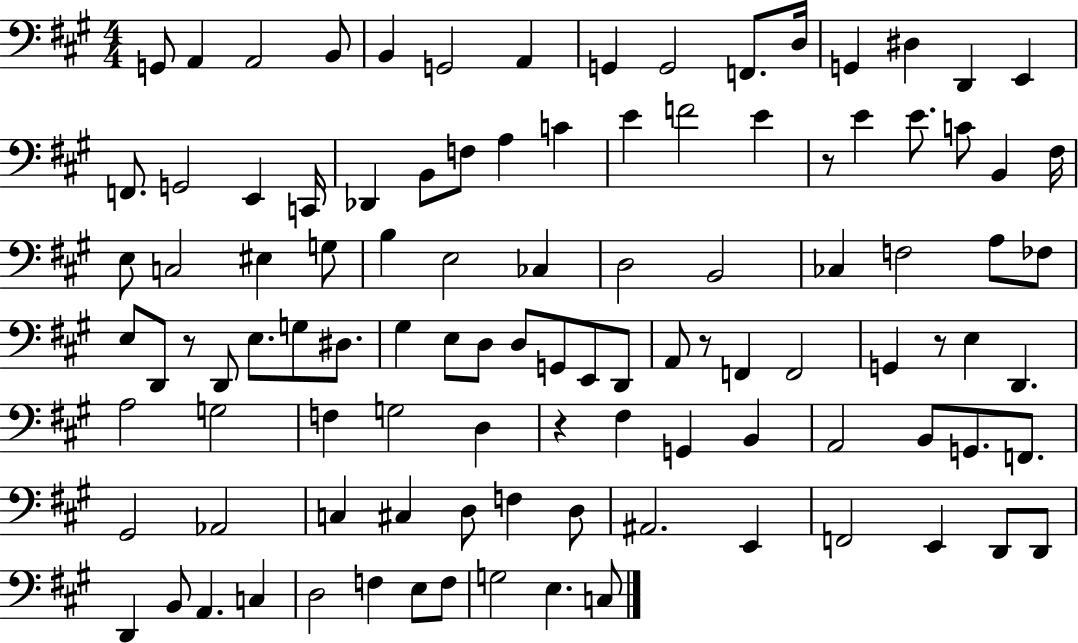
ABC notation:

X:1
T:
M:4/4
L:1/8
K:A clef=bass
=G,, A,,2 A,,4 B,, | B,,2 =G,,4 A,,2 | =G,,2 =G,,4 =F,,3/2 D,/2 | =G,,2 ^D,2 =D,,2 E,,2 |
=F,,3/2 =G,,4 E,,2 =C,,/2 | _D,,2 B,, =F, A,2 =C2 | E2 =F4 E2 | z E2 E3/2 =C B,,2 F,/2 |
E, =C,4 ^E,2 =G, | B,2 E,4 _C,2 | D,4 B,,4 | _C,2 =F,4 A, _F, |
E, D,, z D,, E,3/2 =G, ^D,3/2 | G,2 E, D, D, =G,, E,, D,, | A,, z =F,,2 =F,,4 | =G,,2 z E,2 D,,3 |
A,4 =G,4 | =F,2 =G,4 D,2 | z2 F,2 =G,,2 B,,2 | A,,4 B,, =G,,3/2 =F,,3/2 |
G,,4 _A,,4 | =C,2 ^C,2 D, =F,2 D, | ^A,,6 E,,2 | =F,,4 E,,2 D,, D,, |
D,,2 B,, A,,3 =C,2 | D,4 =F,2 E, =F, | =G,4 E,3 =C, |]